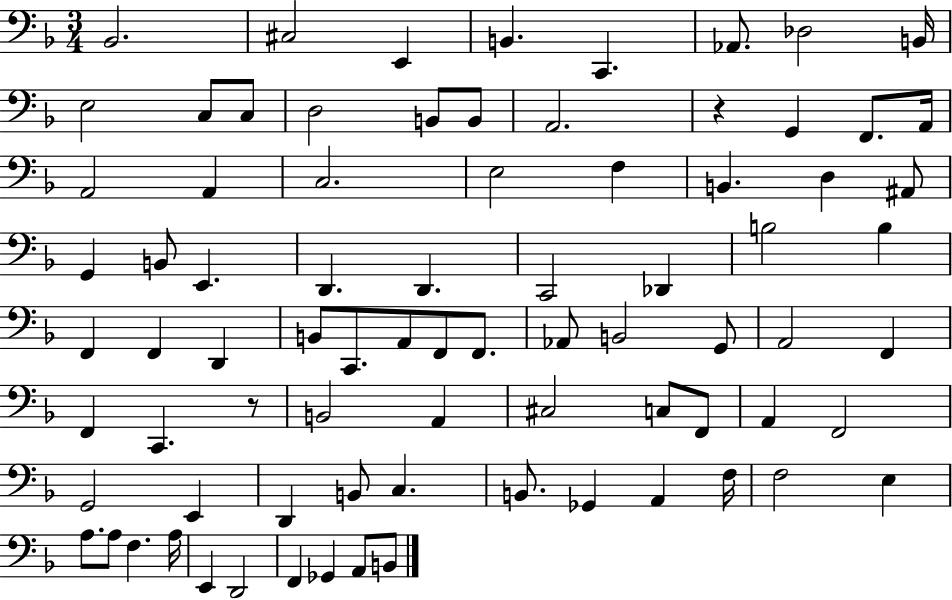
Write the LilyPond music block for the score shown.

{
  \clef bass
  \numericTimeSignature
  \time 3/4
  \key f \major
  bes,2. | cis2 e,4 | b,4. c,4. | aes,8. des2 b,16 | \break e2 c8 c8 | d2 b,8 b,8 | a,2. | r4 g,4 f,8. a,16 | \break a,2 a,4 | c2. | e2 f4 | b,4. d4 ais,8 | \break g,4 b,8 e,4. | d,4. d,4. | c,2 des,4 | b2 b4 | \break f,4 f,4 d,4 | b,8 c,8. a,8 f,8 f,8. | aes,8 b,2 g,8 | a,2 f,4 | \break f,4 c,4. r8 | b,2 a,4 | cis2 c8 f,8 | a,4 f,2 | \break g,2 e,4 | d,4 b,8 c4. | b,8. ges,4 a,4 f16 | f2 e4 | \break a8. a8 f4. a16 | e,4 d,2 | f,4 ges,4 a,8 b,8 | \bar "|."
}